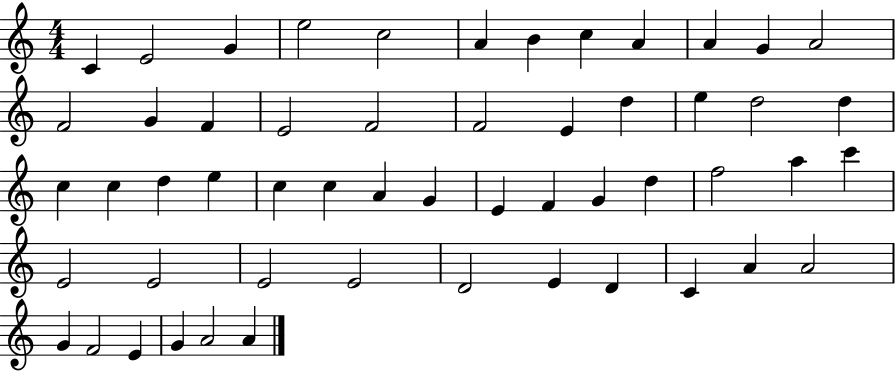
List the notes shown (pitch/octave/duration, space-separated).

C4/q E4/h G4/q E5/h C5/h A4/q B4/q C5/q A4/q A4/q G4/q A4/h F4/h G4/q F4/q E4/h F4/h F4/h E4/q D5/q E5/q D5/h D5/q C5/q C5/q D5/q E5/q C5/q C5/q A4/q G4/q E4/q F4/q G4/q D5/q F5/h A5/q C6/q E4/h E4/h E4/h E4/h D4/h E4/q D4/q C4/q A4/q A4/h G4/q F4/h E4/q G4/q A4/h A4/q